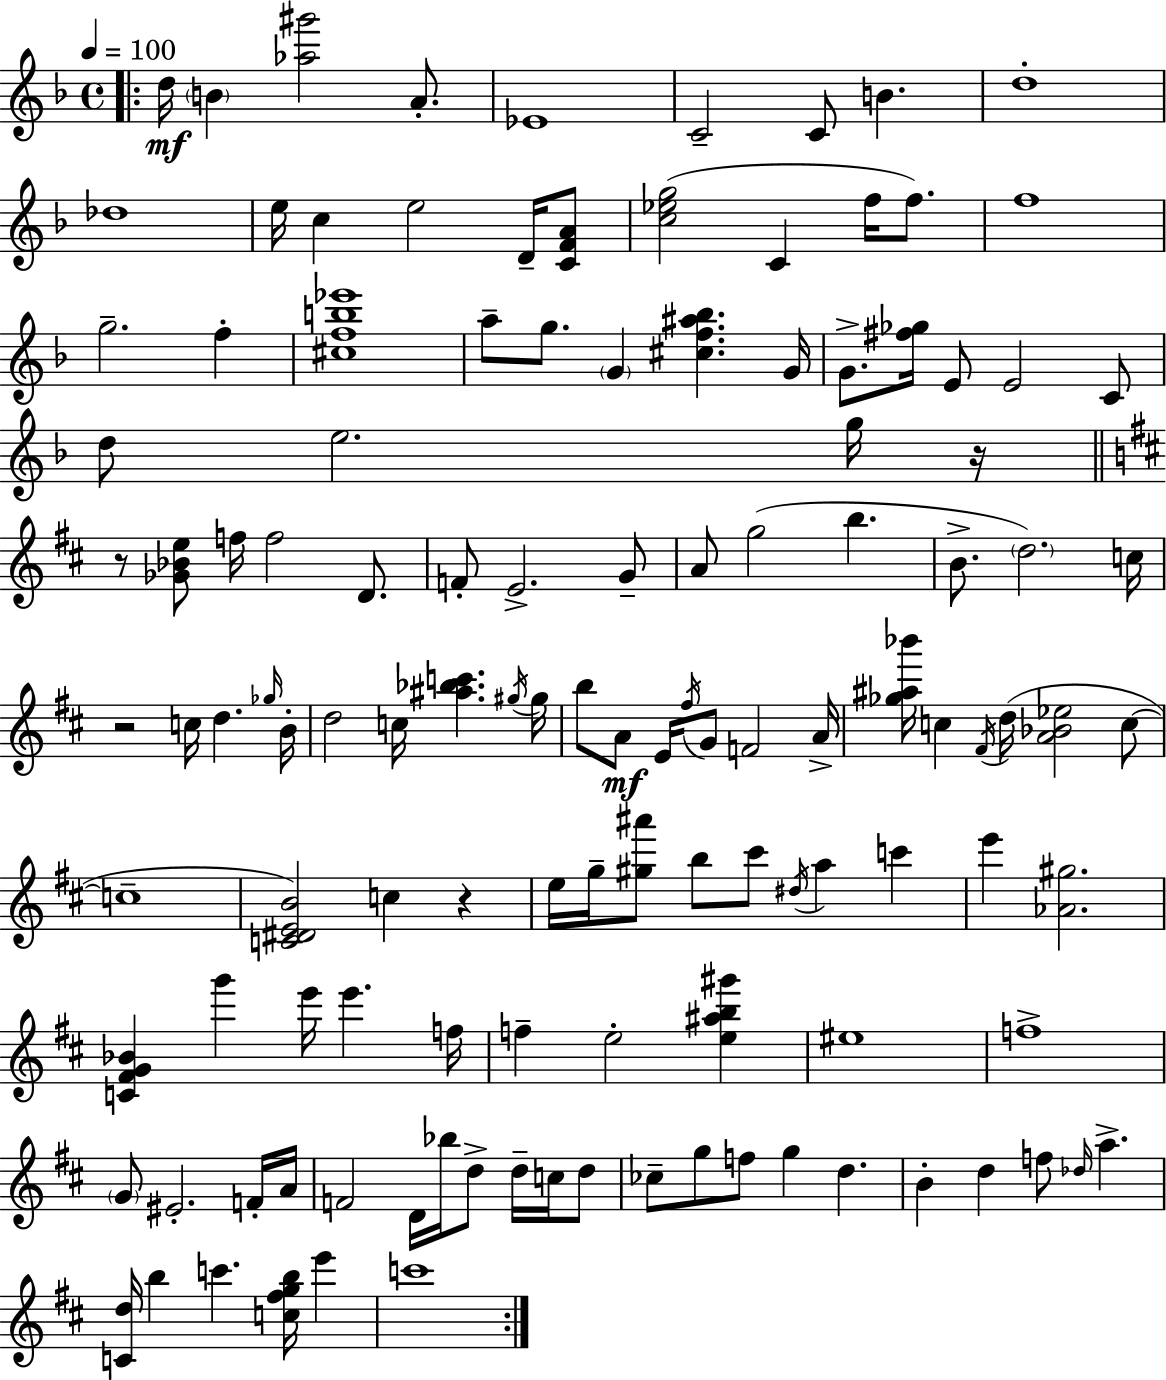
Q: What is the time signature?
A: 4/4